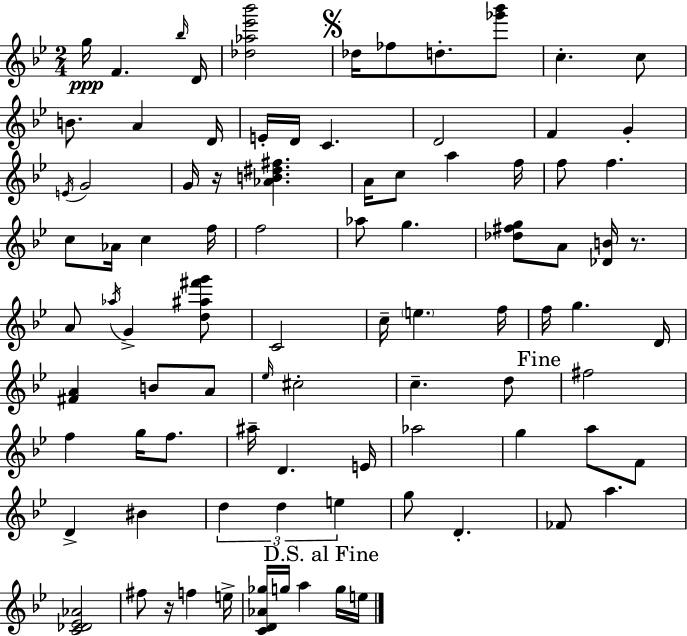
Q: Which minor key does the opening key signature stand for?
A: G minor